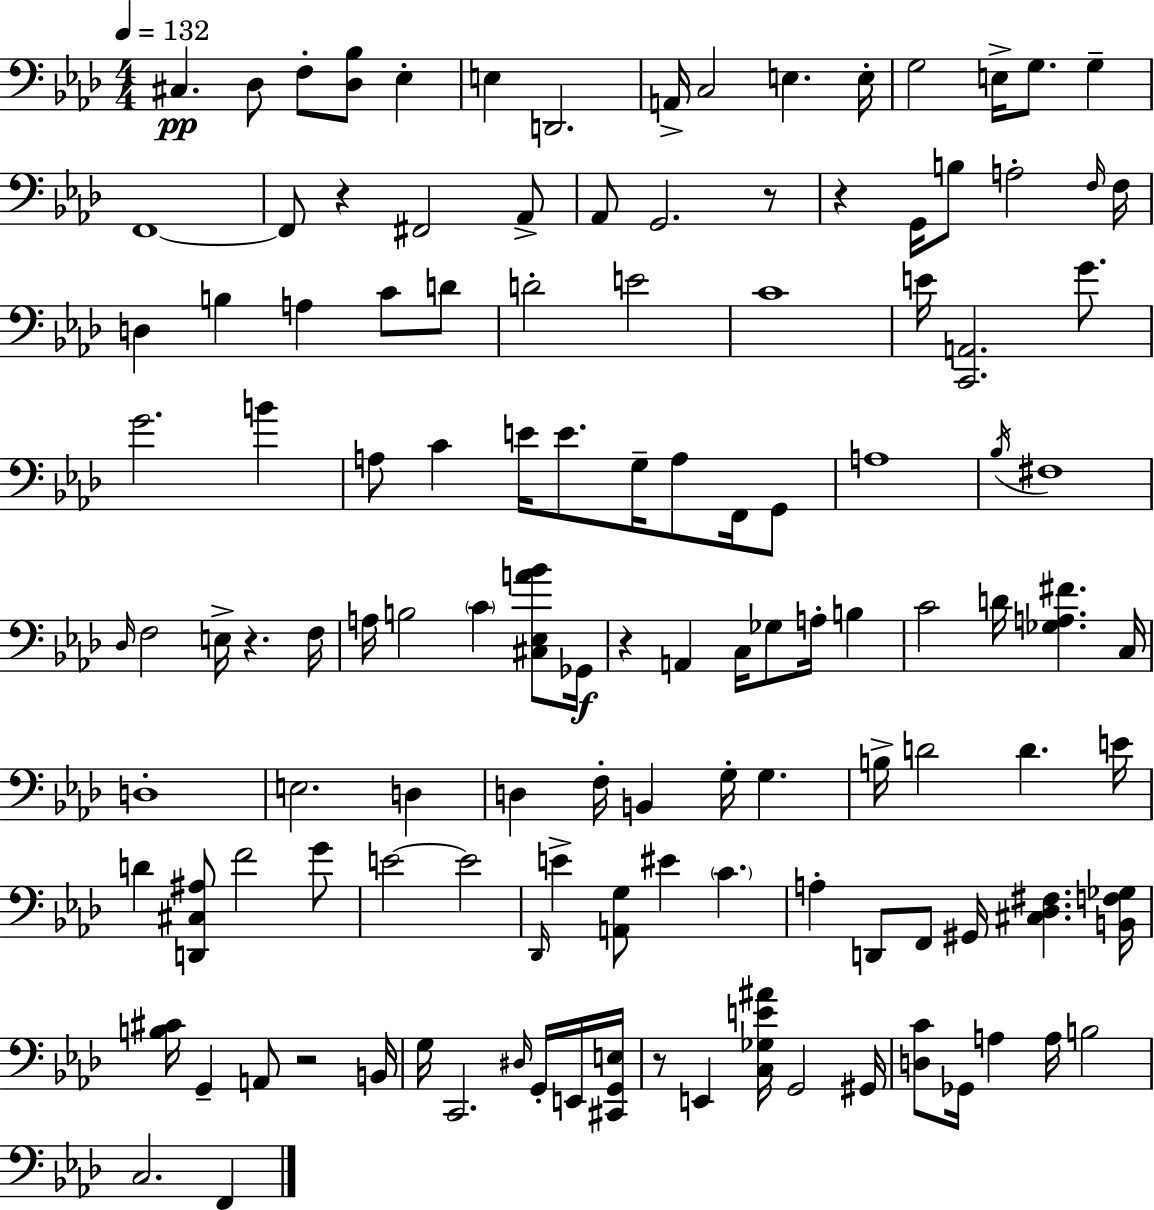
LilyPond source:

{
  \clef bass
  \numericTimeSignature
  \time 4/4
  \key f \minor
  \tempo 4 = 132
  cis4.\pp des8 f8-. <des bes>8 ees4-. | e4 d,2. | a,16-> c2 e4. e16-. | g2 e16-> g8. g4-- | \break f,1~ | f,8 r4 fis,2 aes,8-> | aes,8 g,2. r8 | r4 g,16 b8 a2-. \grace { f16 } f16 | \break d4 b4 a4 c'8 d'8 | d'2-. e'2 | c'1 | e'16 <c, a,>2. g'8. | \break g'2. b'4 | a8 c'4 e'16 e'8. g16-- a8 f,16 g,8 | a1 | \acciaccatura { bes16 } fis1 | \break \grace { des16 } f2 e16-> r4. f16 | a16 b2 \parenthesize c'4 <cis ees a' bes'>8 ges,16\f | r4 a,4 c16 ges8 a16-. b4 | c'2 d'16 <ges a fis'>4. c16 | \break d1-. | e2. d4 | d4 f16-. b,4 g16-. g4. | b16-> d'2 d'4. e'16 | \break d'4 <d, cis ais>8 f'2 g'8 | e'2~ e'2 | \grace { des,16 } e'4-> <a, g>8 eis'4 \parenthesize c'4. | a4-. d,8 f,8 gis,16 <cis des fis>4. <b, f ges>16 | \break <b cis'>16 g,4-- a,8 r2 b,16 | g16 c,2. \grace { dis16 } g,16-. e,16 <cis, g, e>16 | r8 e,4 <c ges e' ais'>16 g,2 gis,16 | <d c'>8 ges,16 a4 a16 b2 | \break c2. f,4 | \bar "|."
}